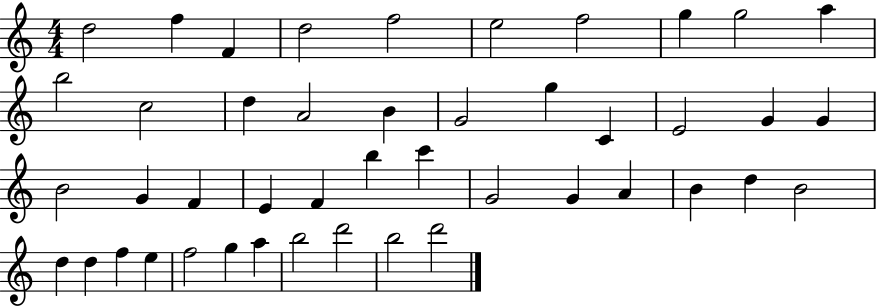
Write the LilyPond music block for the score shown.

{
  \clef treble
  \numericTimeSignature
  \time 4/4
  \key c \major
  d''2 f''4 f'4 | d''2 f''2 | e''2 f''2 | g''4 g''2 a''4 | \break b''2 c''2 | d''4 a'2 b'4 | g'2 g''4 c'4 | e'2 g'4 g'4 | \break b'2 g'4 f'4 | e'4 f'4 b''4 c'''4 | g'2 g'4 a'4 | b'4 d''4 b'2 | \break d''4 d''4 f''4 e''4 | f''2 g''4 a''4 | b''2 d'''2 | b''2 d'''2 | \break \bar "|."
}